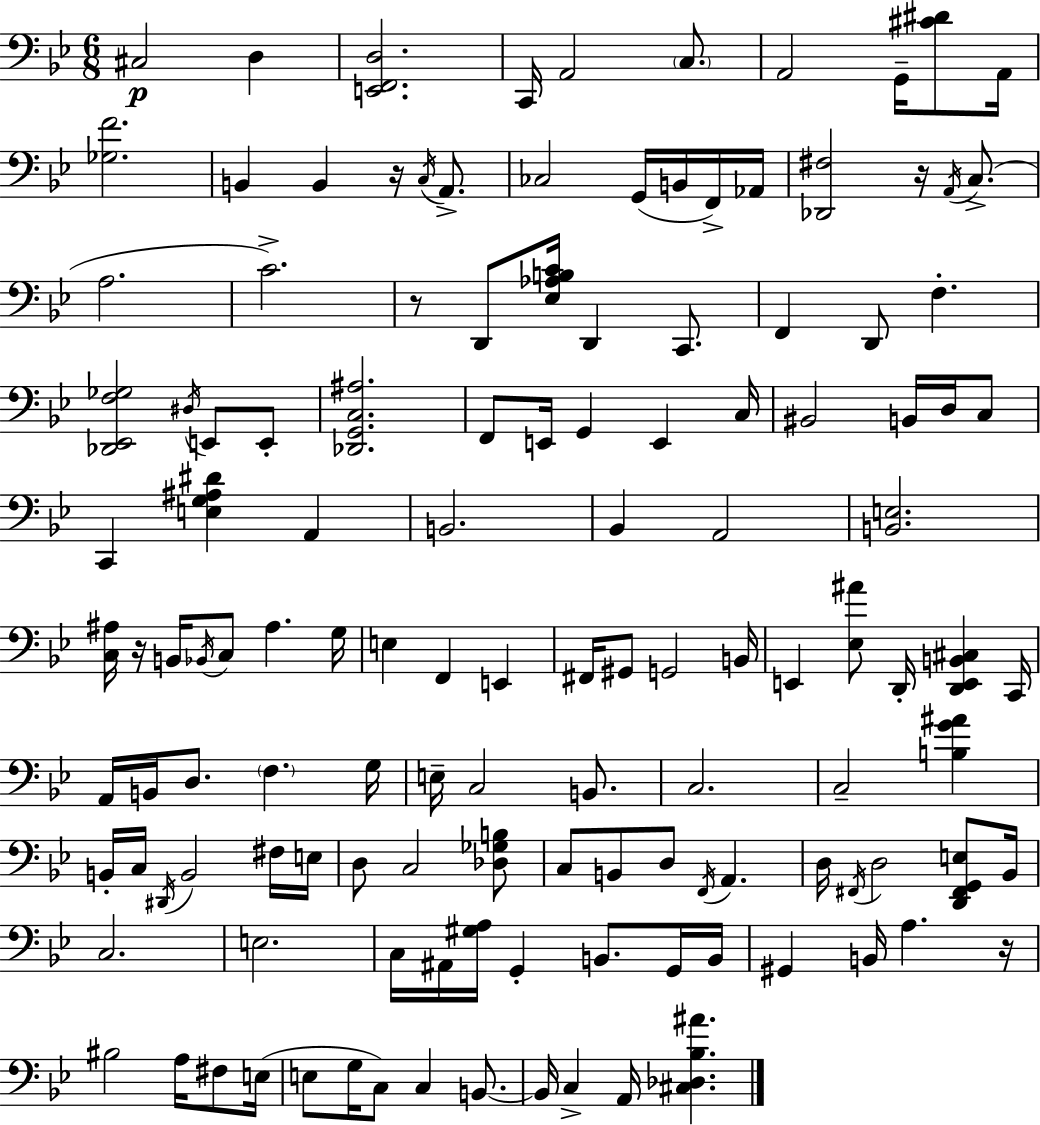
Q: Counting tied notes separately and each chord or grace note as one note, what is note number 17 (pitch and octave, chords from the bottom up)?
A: G2